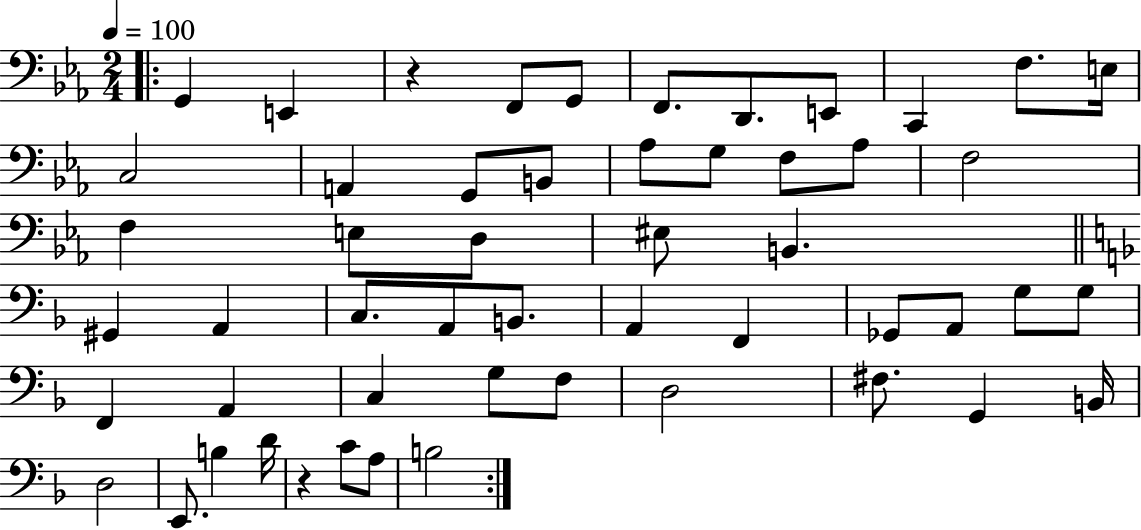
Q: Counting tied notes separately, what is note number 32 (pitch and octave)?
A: Gb2